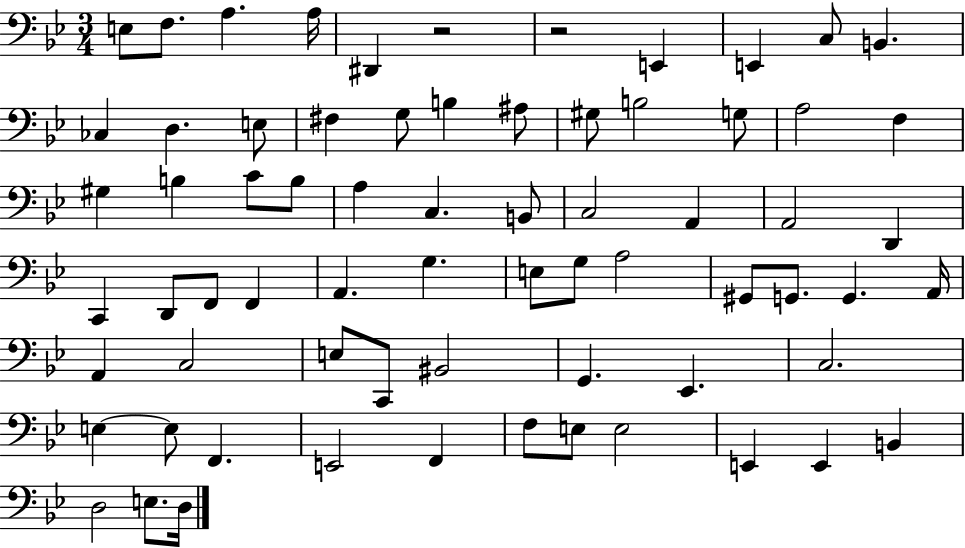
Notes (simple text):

E3/e F3/e. A3/q. A3/s D#2/q R/h R/h E2/q E2/q C3/e B2/q. Cb3/q D3/q. E3/e F#3/q G3/e B3/q A#3/e G#3/e B3/h G3/e A3/h F3/q G#3/q B3/q C4/e B3/e A3/q C3/q. B2/e C3/h A2/q A2/h D2/q C2/q D2/e F2/e F2/q A2/q. G3/q. E3/e G3/e A3/h G#2/e G2/e. G2/q. A2/s A2/q C3/h E3/e C2/e B#2/h G2/q. Eb2/q. C3/h. E3/q E3/e F2/q. E2/h F2/q F3/e E3/e E3/h E2/q E2/q B2/q D3/h E3/e. D3/s